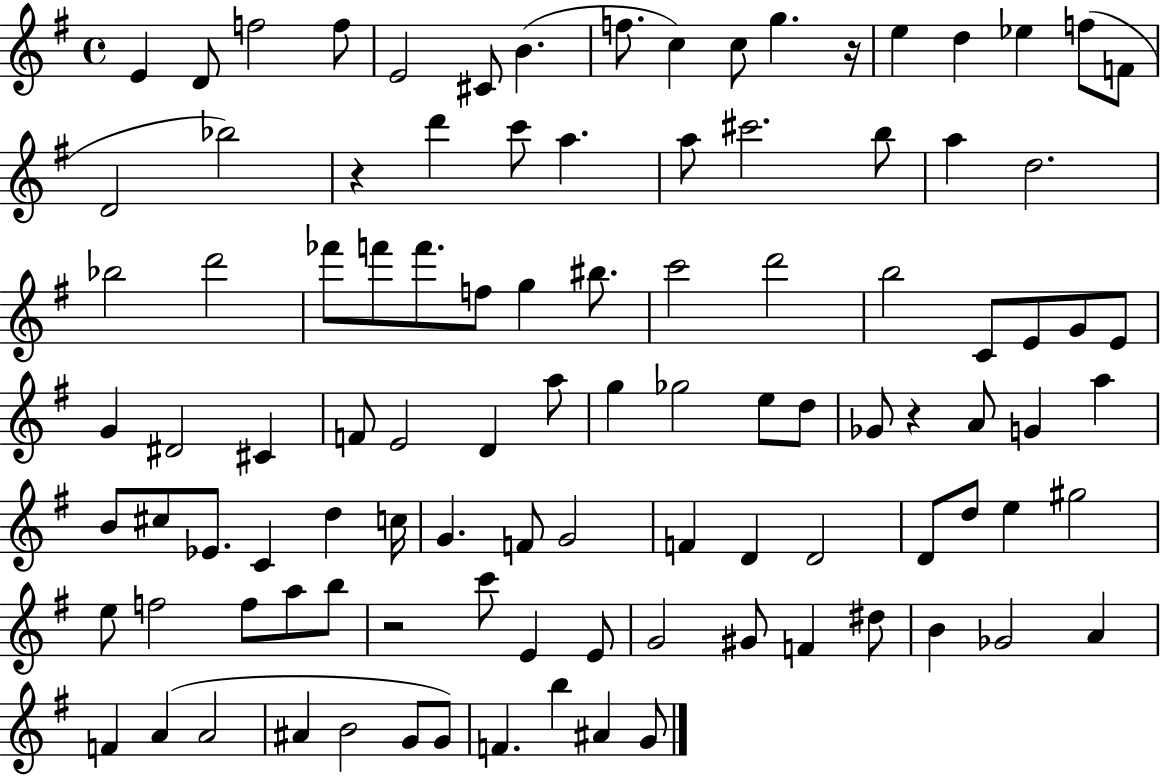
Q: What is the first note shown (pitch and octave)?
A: E4